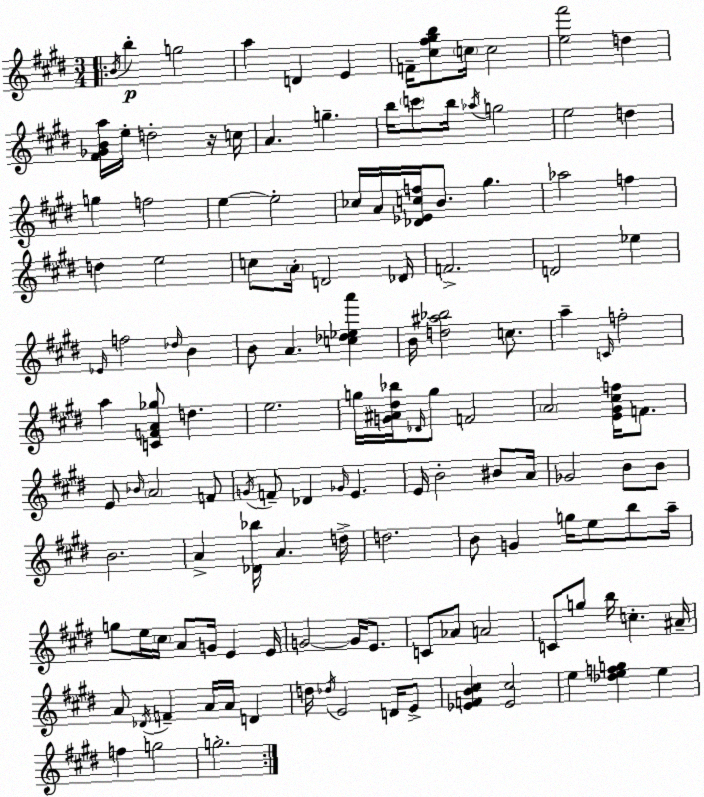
X:1
T:
M:3/4
L:1/8
K:E
|: {/B/2} !p!.b2 =g4 | a2 =D2 E2 | !tenuto!=F/2 [c^fgb] =c/2 =c4 | [ef']4 =d2 |
[F_GBa]/2 .e/2 .=d4 z/2 =c/2 | A3 !tenuto!=g3 | b/2 =c' b/2 {/_a/2} =g4 | e4 =d2 |
=g2 =f4 | e2- .e4 | _c/2 A/2 [_D_E=c=f]/2 B3/2 g3 | _a4 =f2 |
=d2 e4 | =c .A/2 =D4 _D/2 | !accent!=F6 | =D4 _e2 |
{_E/2} =f4 {_d/2} B2 | B A3 [=c_d_ea']2 | B/2 [=d^a_b]4 =c3/2 | !tenuto!a2 {=C/2} .=f4 |
a2 [=C=FA_g] =d3 | e6 | =g/2 [=G^Ad_b]/2 {_D/2} =g =F4 | A4 [EGc=f]/2 =F3/2 |
E {_B/2} A4 =F | {/=G/2} !tenuto!=F _D2 {_G/2} E3 | E/2 .B4 ^B A/2 | _G4 B B |
B6 | !accent!A2 [_D_b]/2 A3 !accent!=d/2 | =d6 | B =G2 =g/2 e b !tenuto!a/2 |
=g e/2 c/2 A =G/2 E2 E/2 | =G4- =G/2 E3/2 | =C _A =A4 | =C =g b/2 .=c3 !tenuto!^A/2 |
A {/_D/2} !tenuto!=F2 A/2 A/2 =D2 | =d/2 {/_d/2} E4 =D/2 !accent!E | [_E=FBc]2 [_Ec]4 | e2 [_de=f=g]2 e2 |
=f2 =g4 | .=g6 :|